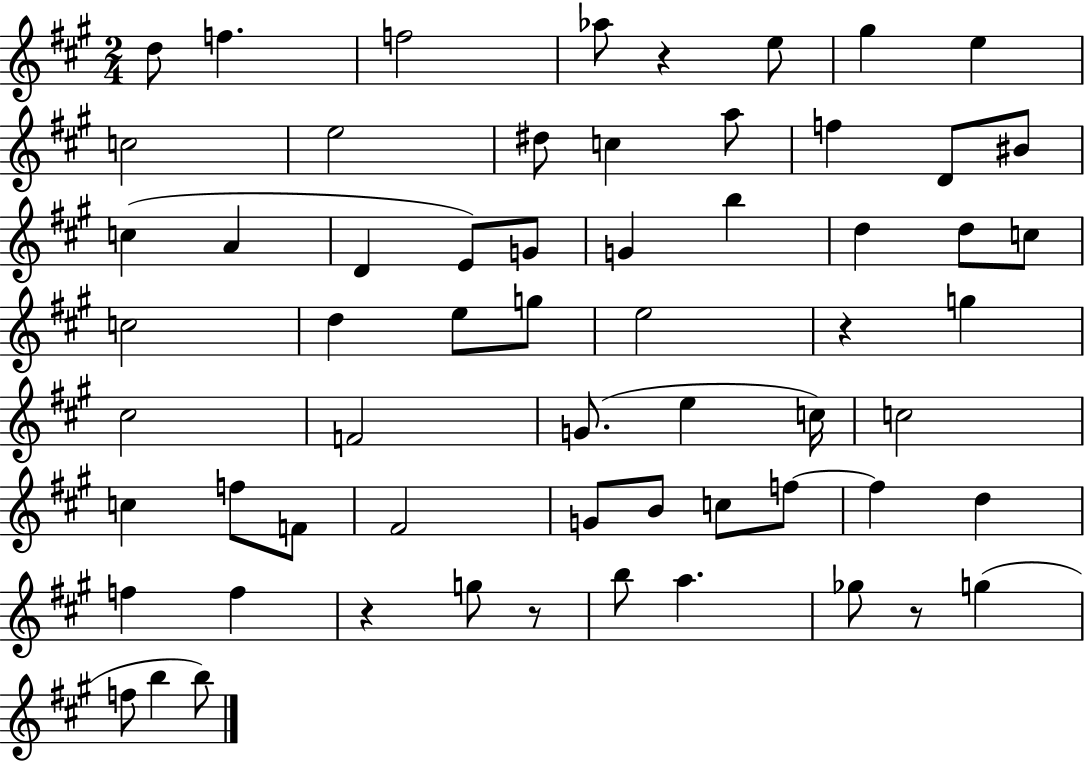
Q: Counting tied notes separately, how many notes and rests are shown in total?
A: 62